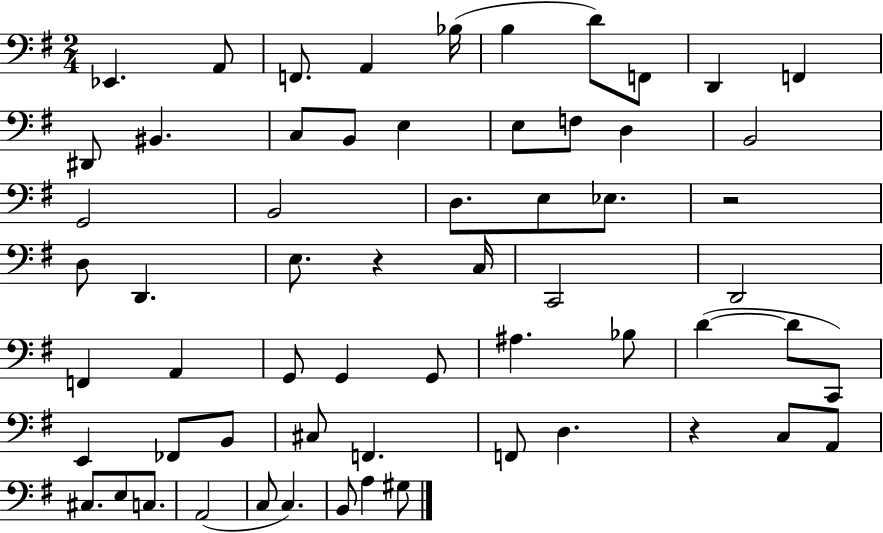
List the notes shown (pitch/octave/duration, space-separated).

Eb2/q. A2/e F2/e. A2/q Bb3/s B3/q D4/e F2/e D2/q F2/q D#2/e B#2/q. C3/e B2/e E3/q E3/e F3/e D3/q B2/h G2/h B2/h D3/e. E3/e Eb3/e. R/h D3/e D2/q. E3/e. R/q C3/s C2/h D2/h F2/q A2/q G2/e G2/q G2/e A#3/q. Bb3/e D4/q D4/e C2/e E2/q Fb2/e B2/e C#3/e F2/q. F2/e D3/q. R/q C3/e A2/e C#3/e. E3/e C3/e. A2/h C3/e C3/q. B2/e A3/q G#3/e